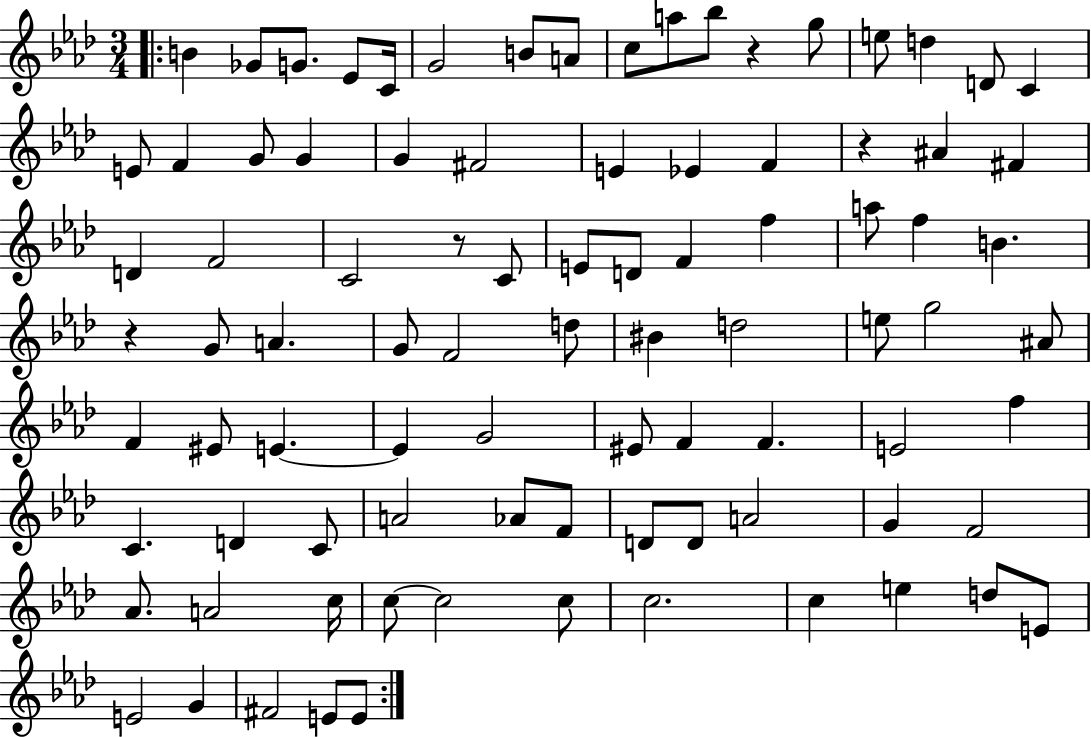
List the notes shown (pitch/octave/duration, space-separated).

B4/q Gb4/e G4/e. Eb4/e C4/s G4/h B4/e A4/e C5/e A5/e Bb5/e R/q G5/e E5/e D5/q D4/e C4/q E4/e F4/q G4/e G4/q G4/q F#4/h E4/q Eb4/q F4/q R/q A#4/q F#4/q D4/q F4/h C4/h R/e C4/e E4/e D4/e F4/q F5/q A5/e F5/q B4/q. R/q G4/e A4/q. G4/e F4/h D5/e B#4/q D5/h E5/e G5/h A#4/e F4/q E#4/e E4/q. E4/q G4/h E#4/e F4/q F4/q. E4/h F5/q C4/q. D4/q C4/e A4/h Ab4/e F4/e D4/e D4/e A4/h G4/q F4/h Ab4/e. A4/h C5/s C5/e C5/h C5/e C5/h. C5/q E5/q D5/e E4/e E4/h G4/q F#4/h E4/e E4/e